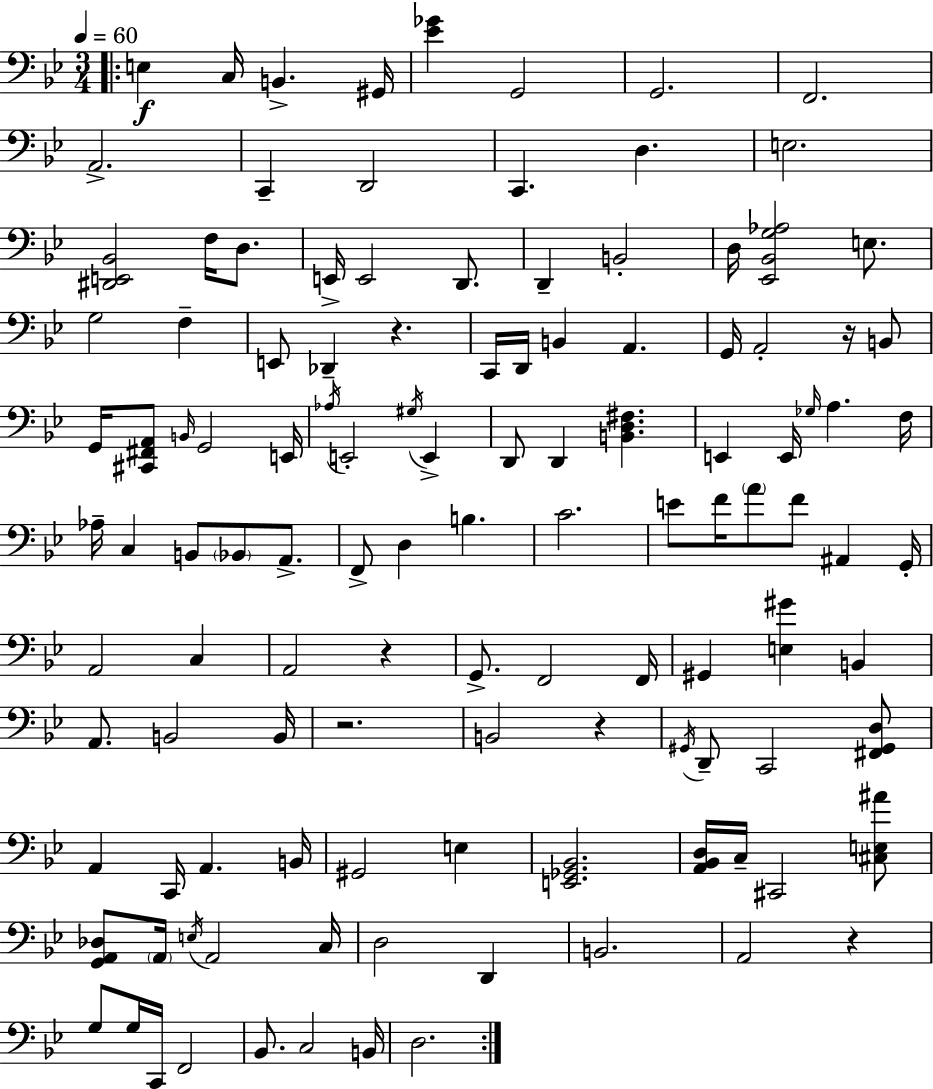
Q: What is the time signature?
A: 3/4